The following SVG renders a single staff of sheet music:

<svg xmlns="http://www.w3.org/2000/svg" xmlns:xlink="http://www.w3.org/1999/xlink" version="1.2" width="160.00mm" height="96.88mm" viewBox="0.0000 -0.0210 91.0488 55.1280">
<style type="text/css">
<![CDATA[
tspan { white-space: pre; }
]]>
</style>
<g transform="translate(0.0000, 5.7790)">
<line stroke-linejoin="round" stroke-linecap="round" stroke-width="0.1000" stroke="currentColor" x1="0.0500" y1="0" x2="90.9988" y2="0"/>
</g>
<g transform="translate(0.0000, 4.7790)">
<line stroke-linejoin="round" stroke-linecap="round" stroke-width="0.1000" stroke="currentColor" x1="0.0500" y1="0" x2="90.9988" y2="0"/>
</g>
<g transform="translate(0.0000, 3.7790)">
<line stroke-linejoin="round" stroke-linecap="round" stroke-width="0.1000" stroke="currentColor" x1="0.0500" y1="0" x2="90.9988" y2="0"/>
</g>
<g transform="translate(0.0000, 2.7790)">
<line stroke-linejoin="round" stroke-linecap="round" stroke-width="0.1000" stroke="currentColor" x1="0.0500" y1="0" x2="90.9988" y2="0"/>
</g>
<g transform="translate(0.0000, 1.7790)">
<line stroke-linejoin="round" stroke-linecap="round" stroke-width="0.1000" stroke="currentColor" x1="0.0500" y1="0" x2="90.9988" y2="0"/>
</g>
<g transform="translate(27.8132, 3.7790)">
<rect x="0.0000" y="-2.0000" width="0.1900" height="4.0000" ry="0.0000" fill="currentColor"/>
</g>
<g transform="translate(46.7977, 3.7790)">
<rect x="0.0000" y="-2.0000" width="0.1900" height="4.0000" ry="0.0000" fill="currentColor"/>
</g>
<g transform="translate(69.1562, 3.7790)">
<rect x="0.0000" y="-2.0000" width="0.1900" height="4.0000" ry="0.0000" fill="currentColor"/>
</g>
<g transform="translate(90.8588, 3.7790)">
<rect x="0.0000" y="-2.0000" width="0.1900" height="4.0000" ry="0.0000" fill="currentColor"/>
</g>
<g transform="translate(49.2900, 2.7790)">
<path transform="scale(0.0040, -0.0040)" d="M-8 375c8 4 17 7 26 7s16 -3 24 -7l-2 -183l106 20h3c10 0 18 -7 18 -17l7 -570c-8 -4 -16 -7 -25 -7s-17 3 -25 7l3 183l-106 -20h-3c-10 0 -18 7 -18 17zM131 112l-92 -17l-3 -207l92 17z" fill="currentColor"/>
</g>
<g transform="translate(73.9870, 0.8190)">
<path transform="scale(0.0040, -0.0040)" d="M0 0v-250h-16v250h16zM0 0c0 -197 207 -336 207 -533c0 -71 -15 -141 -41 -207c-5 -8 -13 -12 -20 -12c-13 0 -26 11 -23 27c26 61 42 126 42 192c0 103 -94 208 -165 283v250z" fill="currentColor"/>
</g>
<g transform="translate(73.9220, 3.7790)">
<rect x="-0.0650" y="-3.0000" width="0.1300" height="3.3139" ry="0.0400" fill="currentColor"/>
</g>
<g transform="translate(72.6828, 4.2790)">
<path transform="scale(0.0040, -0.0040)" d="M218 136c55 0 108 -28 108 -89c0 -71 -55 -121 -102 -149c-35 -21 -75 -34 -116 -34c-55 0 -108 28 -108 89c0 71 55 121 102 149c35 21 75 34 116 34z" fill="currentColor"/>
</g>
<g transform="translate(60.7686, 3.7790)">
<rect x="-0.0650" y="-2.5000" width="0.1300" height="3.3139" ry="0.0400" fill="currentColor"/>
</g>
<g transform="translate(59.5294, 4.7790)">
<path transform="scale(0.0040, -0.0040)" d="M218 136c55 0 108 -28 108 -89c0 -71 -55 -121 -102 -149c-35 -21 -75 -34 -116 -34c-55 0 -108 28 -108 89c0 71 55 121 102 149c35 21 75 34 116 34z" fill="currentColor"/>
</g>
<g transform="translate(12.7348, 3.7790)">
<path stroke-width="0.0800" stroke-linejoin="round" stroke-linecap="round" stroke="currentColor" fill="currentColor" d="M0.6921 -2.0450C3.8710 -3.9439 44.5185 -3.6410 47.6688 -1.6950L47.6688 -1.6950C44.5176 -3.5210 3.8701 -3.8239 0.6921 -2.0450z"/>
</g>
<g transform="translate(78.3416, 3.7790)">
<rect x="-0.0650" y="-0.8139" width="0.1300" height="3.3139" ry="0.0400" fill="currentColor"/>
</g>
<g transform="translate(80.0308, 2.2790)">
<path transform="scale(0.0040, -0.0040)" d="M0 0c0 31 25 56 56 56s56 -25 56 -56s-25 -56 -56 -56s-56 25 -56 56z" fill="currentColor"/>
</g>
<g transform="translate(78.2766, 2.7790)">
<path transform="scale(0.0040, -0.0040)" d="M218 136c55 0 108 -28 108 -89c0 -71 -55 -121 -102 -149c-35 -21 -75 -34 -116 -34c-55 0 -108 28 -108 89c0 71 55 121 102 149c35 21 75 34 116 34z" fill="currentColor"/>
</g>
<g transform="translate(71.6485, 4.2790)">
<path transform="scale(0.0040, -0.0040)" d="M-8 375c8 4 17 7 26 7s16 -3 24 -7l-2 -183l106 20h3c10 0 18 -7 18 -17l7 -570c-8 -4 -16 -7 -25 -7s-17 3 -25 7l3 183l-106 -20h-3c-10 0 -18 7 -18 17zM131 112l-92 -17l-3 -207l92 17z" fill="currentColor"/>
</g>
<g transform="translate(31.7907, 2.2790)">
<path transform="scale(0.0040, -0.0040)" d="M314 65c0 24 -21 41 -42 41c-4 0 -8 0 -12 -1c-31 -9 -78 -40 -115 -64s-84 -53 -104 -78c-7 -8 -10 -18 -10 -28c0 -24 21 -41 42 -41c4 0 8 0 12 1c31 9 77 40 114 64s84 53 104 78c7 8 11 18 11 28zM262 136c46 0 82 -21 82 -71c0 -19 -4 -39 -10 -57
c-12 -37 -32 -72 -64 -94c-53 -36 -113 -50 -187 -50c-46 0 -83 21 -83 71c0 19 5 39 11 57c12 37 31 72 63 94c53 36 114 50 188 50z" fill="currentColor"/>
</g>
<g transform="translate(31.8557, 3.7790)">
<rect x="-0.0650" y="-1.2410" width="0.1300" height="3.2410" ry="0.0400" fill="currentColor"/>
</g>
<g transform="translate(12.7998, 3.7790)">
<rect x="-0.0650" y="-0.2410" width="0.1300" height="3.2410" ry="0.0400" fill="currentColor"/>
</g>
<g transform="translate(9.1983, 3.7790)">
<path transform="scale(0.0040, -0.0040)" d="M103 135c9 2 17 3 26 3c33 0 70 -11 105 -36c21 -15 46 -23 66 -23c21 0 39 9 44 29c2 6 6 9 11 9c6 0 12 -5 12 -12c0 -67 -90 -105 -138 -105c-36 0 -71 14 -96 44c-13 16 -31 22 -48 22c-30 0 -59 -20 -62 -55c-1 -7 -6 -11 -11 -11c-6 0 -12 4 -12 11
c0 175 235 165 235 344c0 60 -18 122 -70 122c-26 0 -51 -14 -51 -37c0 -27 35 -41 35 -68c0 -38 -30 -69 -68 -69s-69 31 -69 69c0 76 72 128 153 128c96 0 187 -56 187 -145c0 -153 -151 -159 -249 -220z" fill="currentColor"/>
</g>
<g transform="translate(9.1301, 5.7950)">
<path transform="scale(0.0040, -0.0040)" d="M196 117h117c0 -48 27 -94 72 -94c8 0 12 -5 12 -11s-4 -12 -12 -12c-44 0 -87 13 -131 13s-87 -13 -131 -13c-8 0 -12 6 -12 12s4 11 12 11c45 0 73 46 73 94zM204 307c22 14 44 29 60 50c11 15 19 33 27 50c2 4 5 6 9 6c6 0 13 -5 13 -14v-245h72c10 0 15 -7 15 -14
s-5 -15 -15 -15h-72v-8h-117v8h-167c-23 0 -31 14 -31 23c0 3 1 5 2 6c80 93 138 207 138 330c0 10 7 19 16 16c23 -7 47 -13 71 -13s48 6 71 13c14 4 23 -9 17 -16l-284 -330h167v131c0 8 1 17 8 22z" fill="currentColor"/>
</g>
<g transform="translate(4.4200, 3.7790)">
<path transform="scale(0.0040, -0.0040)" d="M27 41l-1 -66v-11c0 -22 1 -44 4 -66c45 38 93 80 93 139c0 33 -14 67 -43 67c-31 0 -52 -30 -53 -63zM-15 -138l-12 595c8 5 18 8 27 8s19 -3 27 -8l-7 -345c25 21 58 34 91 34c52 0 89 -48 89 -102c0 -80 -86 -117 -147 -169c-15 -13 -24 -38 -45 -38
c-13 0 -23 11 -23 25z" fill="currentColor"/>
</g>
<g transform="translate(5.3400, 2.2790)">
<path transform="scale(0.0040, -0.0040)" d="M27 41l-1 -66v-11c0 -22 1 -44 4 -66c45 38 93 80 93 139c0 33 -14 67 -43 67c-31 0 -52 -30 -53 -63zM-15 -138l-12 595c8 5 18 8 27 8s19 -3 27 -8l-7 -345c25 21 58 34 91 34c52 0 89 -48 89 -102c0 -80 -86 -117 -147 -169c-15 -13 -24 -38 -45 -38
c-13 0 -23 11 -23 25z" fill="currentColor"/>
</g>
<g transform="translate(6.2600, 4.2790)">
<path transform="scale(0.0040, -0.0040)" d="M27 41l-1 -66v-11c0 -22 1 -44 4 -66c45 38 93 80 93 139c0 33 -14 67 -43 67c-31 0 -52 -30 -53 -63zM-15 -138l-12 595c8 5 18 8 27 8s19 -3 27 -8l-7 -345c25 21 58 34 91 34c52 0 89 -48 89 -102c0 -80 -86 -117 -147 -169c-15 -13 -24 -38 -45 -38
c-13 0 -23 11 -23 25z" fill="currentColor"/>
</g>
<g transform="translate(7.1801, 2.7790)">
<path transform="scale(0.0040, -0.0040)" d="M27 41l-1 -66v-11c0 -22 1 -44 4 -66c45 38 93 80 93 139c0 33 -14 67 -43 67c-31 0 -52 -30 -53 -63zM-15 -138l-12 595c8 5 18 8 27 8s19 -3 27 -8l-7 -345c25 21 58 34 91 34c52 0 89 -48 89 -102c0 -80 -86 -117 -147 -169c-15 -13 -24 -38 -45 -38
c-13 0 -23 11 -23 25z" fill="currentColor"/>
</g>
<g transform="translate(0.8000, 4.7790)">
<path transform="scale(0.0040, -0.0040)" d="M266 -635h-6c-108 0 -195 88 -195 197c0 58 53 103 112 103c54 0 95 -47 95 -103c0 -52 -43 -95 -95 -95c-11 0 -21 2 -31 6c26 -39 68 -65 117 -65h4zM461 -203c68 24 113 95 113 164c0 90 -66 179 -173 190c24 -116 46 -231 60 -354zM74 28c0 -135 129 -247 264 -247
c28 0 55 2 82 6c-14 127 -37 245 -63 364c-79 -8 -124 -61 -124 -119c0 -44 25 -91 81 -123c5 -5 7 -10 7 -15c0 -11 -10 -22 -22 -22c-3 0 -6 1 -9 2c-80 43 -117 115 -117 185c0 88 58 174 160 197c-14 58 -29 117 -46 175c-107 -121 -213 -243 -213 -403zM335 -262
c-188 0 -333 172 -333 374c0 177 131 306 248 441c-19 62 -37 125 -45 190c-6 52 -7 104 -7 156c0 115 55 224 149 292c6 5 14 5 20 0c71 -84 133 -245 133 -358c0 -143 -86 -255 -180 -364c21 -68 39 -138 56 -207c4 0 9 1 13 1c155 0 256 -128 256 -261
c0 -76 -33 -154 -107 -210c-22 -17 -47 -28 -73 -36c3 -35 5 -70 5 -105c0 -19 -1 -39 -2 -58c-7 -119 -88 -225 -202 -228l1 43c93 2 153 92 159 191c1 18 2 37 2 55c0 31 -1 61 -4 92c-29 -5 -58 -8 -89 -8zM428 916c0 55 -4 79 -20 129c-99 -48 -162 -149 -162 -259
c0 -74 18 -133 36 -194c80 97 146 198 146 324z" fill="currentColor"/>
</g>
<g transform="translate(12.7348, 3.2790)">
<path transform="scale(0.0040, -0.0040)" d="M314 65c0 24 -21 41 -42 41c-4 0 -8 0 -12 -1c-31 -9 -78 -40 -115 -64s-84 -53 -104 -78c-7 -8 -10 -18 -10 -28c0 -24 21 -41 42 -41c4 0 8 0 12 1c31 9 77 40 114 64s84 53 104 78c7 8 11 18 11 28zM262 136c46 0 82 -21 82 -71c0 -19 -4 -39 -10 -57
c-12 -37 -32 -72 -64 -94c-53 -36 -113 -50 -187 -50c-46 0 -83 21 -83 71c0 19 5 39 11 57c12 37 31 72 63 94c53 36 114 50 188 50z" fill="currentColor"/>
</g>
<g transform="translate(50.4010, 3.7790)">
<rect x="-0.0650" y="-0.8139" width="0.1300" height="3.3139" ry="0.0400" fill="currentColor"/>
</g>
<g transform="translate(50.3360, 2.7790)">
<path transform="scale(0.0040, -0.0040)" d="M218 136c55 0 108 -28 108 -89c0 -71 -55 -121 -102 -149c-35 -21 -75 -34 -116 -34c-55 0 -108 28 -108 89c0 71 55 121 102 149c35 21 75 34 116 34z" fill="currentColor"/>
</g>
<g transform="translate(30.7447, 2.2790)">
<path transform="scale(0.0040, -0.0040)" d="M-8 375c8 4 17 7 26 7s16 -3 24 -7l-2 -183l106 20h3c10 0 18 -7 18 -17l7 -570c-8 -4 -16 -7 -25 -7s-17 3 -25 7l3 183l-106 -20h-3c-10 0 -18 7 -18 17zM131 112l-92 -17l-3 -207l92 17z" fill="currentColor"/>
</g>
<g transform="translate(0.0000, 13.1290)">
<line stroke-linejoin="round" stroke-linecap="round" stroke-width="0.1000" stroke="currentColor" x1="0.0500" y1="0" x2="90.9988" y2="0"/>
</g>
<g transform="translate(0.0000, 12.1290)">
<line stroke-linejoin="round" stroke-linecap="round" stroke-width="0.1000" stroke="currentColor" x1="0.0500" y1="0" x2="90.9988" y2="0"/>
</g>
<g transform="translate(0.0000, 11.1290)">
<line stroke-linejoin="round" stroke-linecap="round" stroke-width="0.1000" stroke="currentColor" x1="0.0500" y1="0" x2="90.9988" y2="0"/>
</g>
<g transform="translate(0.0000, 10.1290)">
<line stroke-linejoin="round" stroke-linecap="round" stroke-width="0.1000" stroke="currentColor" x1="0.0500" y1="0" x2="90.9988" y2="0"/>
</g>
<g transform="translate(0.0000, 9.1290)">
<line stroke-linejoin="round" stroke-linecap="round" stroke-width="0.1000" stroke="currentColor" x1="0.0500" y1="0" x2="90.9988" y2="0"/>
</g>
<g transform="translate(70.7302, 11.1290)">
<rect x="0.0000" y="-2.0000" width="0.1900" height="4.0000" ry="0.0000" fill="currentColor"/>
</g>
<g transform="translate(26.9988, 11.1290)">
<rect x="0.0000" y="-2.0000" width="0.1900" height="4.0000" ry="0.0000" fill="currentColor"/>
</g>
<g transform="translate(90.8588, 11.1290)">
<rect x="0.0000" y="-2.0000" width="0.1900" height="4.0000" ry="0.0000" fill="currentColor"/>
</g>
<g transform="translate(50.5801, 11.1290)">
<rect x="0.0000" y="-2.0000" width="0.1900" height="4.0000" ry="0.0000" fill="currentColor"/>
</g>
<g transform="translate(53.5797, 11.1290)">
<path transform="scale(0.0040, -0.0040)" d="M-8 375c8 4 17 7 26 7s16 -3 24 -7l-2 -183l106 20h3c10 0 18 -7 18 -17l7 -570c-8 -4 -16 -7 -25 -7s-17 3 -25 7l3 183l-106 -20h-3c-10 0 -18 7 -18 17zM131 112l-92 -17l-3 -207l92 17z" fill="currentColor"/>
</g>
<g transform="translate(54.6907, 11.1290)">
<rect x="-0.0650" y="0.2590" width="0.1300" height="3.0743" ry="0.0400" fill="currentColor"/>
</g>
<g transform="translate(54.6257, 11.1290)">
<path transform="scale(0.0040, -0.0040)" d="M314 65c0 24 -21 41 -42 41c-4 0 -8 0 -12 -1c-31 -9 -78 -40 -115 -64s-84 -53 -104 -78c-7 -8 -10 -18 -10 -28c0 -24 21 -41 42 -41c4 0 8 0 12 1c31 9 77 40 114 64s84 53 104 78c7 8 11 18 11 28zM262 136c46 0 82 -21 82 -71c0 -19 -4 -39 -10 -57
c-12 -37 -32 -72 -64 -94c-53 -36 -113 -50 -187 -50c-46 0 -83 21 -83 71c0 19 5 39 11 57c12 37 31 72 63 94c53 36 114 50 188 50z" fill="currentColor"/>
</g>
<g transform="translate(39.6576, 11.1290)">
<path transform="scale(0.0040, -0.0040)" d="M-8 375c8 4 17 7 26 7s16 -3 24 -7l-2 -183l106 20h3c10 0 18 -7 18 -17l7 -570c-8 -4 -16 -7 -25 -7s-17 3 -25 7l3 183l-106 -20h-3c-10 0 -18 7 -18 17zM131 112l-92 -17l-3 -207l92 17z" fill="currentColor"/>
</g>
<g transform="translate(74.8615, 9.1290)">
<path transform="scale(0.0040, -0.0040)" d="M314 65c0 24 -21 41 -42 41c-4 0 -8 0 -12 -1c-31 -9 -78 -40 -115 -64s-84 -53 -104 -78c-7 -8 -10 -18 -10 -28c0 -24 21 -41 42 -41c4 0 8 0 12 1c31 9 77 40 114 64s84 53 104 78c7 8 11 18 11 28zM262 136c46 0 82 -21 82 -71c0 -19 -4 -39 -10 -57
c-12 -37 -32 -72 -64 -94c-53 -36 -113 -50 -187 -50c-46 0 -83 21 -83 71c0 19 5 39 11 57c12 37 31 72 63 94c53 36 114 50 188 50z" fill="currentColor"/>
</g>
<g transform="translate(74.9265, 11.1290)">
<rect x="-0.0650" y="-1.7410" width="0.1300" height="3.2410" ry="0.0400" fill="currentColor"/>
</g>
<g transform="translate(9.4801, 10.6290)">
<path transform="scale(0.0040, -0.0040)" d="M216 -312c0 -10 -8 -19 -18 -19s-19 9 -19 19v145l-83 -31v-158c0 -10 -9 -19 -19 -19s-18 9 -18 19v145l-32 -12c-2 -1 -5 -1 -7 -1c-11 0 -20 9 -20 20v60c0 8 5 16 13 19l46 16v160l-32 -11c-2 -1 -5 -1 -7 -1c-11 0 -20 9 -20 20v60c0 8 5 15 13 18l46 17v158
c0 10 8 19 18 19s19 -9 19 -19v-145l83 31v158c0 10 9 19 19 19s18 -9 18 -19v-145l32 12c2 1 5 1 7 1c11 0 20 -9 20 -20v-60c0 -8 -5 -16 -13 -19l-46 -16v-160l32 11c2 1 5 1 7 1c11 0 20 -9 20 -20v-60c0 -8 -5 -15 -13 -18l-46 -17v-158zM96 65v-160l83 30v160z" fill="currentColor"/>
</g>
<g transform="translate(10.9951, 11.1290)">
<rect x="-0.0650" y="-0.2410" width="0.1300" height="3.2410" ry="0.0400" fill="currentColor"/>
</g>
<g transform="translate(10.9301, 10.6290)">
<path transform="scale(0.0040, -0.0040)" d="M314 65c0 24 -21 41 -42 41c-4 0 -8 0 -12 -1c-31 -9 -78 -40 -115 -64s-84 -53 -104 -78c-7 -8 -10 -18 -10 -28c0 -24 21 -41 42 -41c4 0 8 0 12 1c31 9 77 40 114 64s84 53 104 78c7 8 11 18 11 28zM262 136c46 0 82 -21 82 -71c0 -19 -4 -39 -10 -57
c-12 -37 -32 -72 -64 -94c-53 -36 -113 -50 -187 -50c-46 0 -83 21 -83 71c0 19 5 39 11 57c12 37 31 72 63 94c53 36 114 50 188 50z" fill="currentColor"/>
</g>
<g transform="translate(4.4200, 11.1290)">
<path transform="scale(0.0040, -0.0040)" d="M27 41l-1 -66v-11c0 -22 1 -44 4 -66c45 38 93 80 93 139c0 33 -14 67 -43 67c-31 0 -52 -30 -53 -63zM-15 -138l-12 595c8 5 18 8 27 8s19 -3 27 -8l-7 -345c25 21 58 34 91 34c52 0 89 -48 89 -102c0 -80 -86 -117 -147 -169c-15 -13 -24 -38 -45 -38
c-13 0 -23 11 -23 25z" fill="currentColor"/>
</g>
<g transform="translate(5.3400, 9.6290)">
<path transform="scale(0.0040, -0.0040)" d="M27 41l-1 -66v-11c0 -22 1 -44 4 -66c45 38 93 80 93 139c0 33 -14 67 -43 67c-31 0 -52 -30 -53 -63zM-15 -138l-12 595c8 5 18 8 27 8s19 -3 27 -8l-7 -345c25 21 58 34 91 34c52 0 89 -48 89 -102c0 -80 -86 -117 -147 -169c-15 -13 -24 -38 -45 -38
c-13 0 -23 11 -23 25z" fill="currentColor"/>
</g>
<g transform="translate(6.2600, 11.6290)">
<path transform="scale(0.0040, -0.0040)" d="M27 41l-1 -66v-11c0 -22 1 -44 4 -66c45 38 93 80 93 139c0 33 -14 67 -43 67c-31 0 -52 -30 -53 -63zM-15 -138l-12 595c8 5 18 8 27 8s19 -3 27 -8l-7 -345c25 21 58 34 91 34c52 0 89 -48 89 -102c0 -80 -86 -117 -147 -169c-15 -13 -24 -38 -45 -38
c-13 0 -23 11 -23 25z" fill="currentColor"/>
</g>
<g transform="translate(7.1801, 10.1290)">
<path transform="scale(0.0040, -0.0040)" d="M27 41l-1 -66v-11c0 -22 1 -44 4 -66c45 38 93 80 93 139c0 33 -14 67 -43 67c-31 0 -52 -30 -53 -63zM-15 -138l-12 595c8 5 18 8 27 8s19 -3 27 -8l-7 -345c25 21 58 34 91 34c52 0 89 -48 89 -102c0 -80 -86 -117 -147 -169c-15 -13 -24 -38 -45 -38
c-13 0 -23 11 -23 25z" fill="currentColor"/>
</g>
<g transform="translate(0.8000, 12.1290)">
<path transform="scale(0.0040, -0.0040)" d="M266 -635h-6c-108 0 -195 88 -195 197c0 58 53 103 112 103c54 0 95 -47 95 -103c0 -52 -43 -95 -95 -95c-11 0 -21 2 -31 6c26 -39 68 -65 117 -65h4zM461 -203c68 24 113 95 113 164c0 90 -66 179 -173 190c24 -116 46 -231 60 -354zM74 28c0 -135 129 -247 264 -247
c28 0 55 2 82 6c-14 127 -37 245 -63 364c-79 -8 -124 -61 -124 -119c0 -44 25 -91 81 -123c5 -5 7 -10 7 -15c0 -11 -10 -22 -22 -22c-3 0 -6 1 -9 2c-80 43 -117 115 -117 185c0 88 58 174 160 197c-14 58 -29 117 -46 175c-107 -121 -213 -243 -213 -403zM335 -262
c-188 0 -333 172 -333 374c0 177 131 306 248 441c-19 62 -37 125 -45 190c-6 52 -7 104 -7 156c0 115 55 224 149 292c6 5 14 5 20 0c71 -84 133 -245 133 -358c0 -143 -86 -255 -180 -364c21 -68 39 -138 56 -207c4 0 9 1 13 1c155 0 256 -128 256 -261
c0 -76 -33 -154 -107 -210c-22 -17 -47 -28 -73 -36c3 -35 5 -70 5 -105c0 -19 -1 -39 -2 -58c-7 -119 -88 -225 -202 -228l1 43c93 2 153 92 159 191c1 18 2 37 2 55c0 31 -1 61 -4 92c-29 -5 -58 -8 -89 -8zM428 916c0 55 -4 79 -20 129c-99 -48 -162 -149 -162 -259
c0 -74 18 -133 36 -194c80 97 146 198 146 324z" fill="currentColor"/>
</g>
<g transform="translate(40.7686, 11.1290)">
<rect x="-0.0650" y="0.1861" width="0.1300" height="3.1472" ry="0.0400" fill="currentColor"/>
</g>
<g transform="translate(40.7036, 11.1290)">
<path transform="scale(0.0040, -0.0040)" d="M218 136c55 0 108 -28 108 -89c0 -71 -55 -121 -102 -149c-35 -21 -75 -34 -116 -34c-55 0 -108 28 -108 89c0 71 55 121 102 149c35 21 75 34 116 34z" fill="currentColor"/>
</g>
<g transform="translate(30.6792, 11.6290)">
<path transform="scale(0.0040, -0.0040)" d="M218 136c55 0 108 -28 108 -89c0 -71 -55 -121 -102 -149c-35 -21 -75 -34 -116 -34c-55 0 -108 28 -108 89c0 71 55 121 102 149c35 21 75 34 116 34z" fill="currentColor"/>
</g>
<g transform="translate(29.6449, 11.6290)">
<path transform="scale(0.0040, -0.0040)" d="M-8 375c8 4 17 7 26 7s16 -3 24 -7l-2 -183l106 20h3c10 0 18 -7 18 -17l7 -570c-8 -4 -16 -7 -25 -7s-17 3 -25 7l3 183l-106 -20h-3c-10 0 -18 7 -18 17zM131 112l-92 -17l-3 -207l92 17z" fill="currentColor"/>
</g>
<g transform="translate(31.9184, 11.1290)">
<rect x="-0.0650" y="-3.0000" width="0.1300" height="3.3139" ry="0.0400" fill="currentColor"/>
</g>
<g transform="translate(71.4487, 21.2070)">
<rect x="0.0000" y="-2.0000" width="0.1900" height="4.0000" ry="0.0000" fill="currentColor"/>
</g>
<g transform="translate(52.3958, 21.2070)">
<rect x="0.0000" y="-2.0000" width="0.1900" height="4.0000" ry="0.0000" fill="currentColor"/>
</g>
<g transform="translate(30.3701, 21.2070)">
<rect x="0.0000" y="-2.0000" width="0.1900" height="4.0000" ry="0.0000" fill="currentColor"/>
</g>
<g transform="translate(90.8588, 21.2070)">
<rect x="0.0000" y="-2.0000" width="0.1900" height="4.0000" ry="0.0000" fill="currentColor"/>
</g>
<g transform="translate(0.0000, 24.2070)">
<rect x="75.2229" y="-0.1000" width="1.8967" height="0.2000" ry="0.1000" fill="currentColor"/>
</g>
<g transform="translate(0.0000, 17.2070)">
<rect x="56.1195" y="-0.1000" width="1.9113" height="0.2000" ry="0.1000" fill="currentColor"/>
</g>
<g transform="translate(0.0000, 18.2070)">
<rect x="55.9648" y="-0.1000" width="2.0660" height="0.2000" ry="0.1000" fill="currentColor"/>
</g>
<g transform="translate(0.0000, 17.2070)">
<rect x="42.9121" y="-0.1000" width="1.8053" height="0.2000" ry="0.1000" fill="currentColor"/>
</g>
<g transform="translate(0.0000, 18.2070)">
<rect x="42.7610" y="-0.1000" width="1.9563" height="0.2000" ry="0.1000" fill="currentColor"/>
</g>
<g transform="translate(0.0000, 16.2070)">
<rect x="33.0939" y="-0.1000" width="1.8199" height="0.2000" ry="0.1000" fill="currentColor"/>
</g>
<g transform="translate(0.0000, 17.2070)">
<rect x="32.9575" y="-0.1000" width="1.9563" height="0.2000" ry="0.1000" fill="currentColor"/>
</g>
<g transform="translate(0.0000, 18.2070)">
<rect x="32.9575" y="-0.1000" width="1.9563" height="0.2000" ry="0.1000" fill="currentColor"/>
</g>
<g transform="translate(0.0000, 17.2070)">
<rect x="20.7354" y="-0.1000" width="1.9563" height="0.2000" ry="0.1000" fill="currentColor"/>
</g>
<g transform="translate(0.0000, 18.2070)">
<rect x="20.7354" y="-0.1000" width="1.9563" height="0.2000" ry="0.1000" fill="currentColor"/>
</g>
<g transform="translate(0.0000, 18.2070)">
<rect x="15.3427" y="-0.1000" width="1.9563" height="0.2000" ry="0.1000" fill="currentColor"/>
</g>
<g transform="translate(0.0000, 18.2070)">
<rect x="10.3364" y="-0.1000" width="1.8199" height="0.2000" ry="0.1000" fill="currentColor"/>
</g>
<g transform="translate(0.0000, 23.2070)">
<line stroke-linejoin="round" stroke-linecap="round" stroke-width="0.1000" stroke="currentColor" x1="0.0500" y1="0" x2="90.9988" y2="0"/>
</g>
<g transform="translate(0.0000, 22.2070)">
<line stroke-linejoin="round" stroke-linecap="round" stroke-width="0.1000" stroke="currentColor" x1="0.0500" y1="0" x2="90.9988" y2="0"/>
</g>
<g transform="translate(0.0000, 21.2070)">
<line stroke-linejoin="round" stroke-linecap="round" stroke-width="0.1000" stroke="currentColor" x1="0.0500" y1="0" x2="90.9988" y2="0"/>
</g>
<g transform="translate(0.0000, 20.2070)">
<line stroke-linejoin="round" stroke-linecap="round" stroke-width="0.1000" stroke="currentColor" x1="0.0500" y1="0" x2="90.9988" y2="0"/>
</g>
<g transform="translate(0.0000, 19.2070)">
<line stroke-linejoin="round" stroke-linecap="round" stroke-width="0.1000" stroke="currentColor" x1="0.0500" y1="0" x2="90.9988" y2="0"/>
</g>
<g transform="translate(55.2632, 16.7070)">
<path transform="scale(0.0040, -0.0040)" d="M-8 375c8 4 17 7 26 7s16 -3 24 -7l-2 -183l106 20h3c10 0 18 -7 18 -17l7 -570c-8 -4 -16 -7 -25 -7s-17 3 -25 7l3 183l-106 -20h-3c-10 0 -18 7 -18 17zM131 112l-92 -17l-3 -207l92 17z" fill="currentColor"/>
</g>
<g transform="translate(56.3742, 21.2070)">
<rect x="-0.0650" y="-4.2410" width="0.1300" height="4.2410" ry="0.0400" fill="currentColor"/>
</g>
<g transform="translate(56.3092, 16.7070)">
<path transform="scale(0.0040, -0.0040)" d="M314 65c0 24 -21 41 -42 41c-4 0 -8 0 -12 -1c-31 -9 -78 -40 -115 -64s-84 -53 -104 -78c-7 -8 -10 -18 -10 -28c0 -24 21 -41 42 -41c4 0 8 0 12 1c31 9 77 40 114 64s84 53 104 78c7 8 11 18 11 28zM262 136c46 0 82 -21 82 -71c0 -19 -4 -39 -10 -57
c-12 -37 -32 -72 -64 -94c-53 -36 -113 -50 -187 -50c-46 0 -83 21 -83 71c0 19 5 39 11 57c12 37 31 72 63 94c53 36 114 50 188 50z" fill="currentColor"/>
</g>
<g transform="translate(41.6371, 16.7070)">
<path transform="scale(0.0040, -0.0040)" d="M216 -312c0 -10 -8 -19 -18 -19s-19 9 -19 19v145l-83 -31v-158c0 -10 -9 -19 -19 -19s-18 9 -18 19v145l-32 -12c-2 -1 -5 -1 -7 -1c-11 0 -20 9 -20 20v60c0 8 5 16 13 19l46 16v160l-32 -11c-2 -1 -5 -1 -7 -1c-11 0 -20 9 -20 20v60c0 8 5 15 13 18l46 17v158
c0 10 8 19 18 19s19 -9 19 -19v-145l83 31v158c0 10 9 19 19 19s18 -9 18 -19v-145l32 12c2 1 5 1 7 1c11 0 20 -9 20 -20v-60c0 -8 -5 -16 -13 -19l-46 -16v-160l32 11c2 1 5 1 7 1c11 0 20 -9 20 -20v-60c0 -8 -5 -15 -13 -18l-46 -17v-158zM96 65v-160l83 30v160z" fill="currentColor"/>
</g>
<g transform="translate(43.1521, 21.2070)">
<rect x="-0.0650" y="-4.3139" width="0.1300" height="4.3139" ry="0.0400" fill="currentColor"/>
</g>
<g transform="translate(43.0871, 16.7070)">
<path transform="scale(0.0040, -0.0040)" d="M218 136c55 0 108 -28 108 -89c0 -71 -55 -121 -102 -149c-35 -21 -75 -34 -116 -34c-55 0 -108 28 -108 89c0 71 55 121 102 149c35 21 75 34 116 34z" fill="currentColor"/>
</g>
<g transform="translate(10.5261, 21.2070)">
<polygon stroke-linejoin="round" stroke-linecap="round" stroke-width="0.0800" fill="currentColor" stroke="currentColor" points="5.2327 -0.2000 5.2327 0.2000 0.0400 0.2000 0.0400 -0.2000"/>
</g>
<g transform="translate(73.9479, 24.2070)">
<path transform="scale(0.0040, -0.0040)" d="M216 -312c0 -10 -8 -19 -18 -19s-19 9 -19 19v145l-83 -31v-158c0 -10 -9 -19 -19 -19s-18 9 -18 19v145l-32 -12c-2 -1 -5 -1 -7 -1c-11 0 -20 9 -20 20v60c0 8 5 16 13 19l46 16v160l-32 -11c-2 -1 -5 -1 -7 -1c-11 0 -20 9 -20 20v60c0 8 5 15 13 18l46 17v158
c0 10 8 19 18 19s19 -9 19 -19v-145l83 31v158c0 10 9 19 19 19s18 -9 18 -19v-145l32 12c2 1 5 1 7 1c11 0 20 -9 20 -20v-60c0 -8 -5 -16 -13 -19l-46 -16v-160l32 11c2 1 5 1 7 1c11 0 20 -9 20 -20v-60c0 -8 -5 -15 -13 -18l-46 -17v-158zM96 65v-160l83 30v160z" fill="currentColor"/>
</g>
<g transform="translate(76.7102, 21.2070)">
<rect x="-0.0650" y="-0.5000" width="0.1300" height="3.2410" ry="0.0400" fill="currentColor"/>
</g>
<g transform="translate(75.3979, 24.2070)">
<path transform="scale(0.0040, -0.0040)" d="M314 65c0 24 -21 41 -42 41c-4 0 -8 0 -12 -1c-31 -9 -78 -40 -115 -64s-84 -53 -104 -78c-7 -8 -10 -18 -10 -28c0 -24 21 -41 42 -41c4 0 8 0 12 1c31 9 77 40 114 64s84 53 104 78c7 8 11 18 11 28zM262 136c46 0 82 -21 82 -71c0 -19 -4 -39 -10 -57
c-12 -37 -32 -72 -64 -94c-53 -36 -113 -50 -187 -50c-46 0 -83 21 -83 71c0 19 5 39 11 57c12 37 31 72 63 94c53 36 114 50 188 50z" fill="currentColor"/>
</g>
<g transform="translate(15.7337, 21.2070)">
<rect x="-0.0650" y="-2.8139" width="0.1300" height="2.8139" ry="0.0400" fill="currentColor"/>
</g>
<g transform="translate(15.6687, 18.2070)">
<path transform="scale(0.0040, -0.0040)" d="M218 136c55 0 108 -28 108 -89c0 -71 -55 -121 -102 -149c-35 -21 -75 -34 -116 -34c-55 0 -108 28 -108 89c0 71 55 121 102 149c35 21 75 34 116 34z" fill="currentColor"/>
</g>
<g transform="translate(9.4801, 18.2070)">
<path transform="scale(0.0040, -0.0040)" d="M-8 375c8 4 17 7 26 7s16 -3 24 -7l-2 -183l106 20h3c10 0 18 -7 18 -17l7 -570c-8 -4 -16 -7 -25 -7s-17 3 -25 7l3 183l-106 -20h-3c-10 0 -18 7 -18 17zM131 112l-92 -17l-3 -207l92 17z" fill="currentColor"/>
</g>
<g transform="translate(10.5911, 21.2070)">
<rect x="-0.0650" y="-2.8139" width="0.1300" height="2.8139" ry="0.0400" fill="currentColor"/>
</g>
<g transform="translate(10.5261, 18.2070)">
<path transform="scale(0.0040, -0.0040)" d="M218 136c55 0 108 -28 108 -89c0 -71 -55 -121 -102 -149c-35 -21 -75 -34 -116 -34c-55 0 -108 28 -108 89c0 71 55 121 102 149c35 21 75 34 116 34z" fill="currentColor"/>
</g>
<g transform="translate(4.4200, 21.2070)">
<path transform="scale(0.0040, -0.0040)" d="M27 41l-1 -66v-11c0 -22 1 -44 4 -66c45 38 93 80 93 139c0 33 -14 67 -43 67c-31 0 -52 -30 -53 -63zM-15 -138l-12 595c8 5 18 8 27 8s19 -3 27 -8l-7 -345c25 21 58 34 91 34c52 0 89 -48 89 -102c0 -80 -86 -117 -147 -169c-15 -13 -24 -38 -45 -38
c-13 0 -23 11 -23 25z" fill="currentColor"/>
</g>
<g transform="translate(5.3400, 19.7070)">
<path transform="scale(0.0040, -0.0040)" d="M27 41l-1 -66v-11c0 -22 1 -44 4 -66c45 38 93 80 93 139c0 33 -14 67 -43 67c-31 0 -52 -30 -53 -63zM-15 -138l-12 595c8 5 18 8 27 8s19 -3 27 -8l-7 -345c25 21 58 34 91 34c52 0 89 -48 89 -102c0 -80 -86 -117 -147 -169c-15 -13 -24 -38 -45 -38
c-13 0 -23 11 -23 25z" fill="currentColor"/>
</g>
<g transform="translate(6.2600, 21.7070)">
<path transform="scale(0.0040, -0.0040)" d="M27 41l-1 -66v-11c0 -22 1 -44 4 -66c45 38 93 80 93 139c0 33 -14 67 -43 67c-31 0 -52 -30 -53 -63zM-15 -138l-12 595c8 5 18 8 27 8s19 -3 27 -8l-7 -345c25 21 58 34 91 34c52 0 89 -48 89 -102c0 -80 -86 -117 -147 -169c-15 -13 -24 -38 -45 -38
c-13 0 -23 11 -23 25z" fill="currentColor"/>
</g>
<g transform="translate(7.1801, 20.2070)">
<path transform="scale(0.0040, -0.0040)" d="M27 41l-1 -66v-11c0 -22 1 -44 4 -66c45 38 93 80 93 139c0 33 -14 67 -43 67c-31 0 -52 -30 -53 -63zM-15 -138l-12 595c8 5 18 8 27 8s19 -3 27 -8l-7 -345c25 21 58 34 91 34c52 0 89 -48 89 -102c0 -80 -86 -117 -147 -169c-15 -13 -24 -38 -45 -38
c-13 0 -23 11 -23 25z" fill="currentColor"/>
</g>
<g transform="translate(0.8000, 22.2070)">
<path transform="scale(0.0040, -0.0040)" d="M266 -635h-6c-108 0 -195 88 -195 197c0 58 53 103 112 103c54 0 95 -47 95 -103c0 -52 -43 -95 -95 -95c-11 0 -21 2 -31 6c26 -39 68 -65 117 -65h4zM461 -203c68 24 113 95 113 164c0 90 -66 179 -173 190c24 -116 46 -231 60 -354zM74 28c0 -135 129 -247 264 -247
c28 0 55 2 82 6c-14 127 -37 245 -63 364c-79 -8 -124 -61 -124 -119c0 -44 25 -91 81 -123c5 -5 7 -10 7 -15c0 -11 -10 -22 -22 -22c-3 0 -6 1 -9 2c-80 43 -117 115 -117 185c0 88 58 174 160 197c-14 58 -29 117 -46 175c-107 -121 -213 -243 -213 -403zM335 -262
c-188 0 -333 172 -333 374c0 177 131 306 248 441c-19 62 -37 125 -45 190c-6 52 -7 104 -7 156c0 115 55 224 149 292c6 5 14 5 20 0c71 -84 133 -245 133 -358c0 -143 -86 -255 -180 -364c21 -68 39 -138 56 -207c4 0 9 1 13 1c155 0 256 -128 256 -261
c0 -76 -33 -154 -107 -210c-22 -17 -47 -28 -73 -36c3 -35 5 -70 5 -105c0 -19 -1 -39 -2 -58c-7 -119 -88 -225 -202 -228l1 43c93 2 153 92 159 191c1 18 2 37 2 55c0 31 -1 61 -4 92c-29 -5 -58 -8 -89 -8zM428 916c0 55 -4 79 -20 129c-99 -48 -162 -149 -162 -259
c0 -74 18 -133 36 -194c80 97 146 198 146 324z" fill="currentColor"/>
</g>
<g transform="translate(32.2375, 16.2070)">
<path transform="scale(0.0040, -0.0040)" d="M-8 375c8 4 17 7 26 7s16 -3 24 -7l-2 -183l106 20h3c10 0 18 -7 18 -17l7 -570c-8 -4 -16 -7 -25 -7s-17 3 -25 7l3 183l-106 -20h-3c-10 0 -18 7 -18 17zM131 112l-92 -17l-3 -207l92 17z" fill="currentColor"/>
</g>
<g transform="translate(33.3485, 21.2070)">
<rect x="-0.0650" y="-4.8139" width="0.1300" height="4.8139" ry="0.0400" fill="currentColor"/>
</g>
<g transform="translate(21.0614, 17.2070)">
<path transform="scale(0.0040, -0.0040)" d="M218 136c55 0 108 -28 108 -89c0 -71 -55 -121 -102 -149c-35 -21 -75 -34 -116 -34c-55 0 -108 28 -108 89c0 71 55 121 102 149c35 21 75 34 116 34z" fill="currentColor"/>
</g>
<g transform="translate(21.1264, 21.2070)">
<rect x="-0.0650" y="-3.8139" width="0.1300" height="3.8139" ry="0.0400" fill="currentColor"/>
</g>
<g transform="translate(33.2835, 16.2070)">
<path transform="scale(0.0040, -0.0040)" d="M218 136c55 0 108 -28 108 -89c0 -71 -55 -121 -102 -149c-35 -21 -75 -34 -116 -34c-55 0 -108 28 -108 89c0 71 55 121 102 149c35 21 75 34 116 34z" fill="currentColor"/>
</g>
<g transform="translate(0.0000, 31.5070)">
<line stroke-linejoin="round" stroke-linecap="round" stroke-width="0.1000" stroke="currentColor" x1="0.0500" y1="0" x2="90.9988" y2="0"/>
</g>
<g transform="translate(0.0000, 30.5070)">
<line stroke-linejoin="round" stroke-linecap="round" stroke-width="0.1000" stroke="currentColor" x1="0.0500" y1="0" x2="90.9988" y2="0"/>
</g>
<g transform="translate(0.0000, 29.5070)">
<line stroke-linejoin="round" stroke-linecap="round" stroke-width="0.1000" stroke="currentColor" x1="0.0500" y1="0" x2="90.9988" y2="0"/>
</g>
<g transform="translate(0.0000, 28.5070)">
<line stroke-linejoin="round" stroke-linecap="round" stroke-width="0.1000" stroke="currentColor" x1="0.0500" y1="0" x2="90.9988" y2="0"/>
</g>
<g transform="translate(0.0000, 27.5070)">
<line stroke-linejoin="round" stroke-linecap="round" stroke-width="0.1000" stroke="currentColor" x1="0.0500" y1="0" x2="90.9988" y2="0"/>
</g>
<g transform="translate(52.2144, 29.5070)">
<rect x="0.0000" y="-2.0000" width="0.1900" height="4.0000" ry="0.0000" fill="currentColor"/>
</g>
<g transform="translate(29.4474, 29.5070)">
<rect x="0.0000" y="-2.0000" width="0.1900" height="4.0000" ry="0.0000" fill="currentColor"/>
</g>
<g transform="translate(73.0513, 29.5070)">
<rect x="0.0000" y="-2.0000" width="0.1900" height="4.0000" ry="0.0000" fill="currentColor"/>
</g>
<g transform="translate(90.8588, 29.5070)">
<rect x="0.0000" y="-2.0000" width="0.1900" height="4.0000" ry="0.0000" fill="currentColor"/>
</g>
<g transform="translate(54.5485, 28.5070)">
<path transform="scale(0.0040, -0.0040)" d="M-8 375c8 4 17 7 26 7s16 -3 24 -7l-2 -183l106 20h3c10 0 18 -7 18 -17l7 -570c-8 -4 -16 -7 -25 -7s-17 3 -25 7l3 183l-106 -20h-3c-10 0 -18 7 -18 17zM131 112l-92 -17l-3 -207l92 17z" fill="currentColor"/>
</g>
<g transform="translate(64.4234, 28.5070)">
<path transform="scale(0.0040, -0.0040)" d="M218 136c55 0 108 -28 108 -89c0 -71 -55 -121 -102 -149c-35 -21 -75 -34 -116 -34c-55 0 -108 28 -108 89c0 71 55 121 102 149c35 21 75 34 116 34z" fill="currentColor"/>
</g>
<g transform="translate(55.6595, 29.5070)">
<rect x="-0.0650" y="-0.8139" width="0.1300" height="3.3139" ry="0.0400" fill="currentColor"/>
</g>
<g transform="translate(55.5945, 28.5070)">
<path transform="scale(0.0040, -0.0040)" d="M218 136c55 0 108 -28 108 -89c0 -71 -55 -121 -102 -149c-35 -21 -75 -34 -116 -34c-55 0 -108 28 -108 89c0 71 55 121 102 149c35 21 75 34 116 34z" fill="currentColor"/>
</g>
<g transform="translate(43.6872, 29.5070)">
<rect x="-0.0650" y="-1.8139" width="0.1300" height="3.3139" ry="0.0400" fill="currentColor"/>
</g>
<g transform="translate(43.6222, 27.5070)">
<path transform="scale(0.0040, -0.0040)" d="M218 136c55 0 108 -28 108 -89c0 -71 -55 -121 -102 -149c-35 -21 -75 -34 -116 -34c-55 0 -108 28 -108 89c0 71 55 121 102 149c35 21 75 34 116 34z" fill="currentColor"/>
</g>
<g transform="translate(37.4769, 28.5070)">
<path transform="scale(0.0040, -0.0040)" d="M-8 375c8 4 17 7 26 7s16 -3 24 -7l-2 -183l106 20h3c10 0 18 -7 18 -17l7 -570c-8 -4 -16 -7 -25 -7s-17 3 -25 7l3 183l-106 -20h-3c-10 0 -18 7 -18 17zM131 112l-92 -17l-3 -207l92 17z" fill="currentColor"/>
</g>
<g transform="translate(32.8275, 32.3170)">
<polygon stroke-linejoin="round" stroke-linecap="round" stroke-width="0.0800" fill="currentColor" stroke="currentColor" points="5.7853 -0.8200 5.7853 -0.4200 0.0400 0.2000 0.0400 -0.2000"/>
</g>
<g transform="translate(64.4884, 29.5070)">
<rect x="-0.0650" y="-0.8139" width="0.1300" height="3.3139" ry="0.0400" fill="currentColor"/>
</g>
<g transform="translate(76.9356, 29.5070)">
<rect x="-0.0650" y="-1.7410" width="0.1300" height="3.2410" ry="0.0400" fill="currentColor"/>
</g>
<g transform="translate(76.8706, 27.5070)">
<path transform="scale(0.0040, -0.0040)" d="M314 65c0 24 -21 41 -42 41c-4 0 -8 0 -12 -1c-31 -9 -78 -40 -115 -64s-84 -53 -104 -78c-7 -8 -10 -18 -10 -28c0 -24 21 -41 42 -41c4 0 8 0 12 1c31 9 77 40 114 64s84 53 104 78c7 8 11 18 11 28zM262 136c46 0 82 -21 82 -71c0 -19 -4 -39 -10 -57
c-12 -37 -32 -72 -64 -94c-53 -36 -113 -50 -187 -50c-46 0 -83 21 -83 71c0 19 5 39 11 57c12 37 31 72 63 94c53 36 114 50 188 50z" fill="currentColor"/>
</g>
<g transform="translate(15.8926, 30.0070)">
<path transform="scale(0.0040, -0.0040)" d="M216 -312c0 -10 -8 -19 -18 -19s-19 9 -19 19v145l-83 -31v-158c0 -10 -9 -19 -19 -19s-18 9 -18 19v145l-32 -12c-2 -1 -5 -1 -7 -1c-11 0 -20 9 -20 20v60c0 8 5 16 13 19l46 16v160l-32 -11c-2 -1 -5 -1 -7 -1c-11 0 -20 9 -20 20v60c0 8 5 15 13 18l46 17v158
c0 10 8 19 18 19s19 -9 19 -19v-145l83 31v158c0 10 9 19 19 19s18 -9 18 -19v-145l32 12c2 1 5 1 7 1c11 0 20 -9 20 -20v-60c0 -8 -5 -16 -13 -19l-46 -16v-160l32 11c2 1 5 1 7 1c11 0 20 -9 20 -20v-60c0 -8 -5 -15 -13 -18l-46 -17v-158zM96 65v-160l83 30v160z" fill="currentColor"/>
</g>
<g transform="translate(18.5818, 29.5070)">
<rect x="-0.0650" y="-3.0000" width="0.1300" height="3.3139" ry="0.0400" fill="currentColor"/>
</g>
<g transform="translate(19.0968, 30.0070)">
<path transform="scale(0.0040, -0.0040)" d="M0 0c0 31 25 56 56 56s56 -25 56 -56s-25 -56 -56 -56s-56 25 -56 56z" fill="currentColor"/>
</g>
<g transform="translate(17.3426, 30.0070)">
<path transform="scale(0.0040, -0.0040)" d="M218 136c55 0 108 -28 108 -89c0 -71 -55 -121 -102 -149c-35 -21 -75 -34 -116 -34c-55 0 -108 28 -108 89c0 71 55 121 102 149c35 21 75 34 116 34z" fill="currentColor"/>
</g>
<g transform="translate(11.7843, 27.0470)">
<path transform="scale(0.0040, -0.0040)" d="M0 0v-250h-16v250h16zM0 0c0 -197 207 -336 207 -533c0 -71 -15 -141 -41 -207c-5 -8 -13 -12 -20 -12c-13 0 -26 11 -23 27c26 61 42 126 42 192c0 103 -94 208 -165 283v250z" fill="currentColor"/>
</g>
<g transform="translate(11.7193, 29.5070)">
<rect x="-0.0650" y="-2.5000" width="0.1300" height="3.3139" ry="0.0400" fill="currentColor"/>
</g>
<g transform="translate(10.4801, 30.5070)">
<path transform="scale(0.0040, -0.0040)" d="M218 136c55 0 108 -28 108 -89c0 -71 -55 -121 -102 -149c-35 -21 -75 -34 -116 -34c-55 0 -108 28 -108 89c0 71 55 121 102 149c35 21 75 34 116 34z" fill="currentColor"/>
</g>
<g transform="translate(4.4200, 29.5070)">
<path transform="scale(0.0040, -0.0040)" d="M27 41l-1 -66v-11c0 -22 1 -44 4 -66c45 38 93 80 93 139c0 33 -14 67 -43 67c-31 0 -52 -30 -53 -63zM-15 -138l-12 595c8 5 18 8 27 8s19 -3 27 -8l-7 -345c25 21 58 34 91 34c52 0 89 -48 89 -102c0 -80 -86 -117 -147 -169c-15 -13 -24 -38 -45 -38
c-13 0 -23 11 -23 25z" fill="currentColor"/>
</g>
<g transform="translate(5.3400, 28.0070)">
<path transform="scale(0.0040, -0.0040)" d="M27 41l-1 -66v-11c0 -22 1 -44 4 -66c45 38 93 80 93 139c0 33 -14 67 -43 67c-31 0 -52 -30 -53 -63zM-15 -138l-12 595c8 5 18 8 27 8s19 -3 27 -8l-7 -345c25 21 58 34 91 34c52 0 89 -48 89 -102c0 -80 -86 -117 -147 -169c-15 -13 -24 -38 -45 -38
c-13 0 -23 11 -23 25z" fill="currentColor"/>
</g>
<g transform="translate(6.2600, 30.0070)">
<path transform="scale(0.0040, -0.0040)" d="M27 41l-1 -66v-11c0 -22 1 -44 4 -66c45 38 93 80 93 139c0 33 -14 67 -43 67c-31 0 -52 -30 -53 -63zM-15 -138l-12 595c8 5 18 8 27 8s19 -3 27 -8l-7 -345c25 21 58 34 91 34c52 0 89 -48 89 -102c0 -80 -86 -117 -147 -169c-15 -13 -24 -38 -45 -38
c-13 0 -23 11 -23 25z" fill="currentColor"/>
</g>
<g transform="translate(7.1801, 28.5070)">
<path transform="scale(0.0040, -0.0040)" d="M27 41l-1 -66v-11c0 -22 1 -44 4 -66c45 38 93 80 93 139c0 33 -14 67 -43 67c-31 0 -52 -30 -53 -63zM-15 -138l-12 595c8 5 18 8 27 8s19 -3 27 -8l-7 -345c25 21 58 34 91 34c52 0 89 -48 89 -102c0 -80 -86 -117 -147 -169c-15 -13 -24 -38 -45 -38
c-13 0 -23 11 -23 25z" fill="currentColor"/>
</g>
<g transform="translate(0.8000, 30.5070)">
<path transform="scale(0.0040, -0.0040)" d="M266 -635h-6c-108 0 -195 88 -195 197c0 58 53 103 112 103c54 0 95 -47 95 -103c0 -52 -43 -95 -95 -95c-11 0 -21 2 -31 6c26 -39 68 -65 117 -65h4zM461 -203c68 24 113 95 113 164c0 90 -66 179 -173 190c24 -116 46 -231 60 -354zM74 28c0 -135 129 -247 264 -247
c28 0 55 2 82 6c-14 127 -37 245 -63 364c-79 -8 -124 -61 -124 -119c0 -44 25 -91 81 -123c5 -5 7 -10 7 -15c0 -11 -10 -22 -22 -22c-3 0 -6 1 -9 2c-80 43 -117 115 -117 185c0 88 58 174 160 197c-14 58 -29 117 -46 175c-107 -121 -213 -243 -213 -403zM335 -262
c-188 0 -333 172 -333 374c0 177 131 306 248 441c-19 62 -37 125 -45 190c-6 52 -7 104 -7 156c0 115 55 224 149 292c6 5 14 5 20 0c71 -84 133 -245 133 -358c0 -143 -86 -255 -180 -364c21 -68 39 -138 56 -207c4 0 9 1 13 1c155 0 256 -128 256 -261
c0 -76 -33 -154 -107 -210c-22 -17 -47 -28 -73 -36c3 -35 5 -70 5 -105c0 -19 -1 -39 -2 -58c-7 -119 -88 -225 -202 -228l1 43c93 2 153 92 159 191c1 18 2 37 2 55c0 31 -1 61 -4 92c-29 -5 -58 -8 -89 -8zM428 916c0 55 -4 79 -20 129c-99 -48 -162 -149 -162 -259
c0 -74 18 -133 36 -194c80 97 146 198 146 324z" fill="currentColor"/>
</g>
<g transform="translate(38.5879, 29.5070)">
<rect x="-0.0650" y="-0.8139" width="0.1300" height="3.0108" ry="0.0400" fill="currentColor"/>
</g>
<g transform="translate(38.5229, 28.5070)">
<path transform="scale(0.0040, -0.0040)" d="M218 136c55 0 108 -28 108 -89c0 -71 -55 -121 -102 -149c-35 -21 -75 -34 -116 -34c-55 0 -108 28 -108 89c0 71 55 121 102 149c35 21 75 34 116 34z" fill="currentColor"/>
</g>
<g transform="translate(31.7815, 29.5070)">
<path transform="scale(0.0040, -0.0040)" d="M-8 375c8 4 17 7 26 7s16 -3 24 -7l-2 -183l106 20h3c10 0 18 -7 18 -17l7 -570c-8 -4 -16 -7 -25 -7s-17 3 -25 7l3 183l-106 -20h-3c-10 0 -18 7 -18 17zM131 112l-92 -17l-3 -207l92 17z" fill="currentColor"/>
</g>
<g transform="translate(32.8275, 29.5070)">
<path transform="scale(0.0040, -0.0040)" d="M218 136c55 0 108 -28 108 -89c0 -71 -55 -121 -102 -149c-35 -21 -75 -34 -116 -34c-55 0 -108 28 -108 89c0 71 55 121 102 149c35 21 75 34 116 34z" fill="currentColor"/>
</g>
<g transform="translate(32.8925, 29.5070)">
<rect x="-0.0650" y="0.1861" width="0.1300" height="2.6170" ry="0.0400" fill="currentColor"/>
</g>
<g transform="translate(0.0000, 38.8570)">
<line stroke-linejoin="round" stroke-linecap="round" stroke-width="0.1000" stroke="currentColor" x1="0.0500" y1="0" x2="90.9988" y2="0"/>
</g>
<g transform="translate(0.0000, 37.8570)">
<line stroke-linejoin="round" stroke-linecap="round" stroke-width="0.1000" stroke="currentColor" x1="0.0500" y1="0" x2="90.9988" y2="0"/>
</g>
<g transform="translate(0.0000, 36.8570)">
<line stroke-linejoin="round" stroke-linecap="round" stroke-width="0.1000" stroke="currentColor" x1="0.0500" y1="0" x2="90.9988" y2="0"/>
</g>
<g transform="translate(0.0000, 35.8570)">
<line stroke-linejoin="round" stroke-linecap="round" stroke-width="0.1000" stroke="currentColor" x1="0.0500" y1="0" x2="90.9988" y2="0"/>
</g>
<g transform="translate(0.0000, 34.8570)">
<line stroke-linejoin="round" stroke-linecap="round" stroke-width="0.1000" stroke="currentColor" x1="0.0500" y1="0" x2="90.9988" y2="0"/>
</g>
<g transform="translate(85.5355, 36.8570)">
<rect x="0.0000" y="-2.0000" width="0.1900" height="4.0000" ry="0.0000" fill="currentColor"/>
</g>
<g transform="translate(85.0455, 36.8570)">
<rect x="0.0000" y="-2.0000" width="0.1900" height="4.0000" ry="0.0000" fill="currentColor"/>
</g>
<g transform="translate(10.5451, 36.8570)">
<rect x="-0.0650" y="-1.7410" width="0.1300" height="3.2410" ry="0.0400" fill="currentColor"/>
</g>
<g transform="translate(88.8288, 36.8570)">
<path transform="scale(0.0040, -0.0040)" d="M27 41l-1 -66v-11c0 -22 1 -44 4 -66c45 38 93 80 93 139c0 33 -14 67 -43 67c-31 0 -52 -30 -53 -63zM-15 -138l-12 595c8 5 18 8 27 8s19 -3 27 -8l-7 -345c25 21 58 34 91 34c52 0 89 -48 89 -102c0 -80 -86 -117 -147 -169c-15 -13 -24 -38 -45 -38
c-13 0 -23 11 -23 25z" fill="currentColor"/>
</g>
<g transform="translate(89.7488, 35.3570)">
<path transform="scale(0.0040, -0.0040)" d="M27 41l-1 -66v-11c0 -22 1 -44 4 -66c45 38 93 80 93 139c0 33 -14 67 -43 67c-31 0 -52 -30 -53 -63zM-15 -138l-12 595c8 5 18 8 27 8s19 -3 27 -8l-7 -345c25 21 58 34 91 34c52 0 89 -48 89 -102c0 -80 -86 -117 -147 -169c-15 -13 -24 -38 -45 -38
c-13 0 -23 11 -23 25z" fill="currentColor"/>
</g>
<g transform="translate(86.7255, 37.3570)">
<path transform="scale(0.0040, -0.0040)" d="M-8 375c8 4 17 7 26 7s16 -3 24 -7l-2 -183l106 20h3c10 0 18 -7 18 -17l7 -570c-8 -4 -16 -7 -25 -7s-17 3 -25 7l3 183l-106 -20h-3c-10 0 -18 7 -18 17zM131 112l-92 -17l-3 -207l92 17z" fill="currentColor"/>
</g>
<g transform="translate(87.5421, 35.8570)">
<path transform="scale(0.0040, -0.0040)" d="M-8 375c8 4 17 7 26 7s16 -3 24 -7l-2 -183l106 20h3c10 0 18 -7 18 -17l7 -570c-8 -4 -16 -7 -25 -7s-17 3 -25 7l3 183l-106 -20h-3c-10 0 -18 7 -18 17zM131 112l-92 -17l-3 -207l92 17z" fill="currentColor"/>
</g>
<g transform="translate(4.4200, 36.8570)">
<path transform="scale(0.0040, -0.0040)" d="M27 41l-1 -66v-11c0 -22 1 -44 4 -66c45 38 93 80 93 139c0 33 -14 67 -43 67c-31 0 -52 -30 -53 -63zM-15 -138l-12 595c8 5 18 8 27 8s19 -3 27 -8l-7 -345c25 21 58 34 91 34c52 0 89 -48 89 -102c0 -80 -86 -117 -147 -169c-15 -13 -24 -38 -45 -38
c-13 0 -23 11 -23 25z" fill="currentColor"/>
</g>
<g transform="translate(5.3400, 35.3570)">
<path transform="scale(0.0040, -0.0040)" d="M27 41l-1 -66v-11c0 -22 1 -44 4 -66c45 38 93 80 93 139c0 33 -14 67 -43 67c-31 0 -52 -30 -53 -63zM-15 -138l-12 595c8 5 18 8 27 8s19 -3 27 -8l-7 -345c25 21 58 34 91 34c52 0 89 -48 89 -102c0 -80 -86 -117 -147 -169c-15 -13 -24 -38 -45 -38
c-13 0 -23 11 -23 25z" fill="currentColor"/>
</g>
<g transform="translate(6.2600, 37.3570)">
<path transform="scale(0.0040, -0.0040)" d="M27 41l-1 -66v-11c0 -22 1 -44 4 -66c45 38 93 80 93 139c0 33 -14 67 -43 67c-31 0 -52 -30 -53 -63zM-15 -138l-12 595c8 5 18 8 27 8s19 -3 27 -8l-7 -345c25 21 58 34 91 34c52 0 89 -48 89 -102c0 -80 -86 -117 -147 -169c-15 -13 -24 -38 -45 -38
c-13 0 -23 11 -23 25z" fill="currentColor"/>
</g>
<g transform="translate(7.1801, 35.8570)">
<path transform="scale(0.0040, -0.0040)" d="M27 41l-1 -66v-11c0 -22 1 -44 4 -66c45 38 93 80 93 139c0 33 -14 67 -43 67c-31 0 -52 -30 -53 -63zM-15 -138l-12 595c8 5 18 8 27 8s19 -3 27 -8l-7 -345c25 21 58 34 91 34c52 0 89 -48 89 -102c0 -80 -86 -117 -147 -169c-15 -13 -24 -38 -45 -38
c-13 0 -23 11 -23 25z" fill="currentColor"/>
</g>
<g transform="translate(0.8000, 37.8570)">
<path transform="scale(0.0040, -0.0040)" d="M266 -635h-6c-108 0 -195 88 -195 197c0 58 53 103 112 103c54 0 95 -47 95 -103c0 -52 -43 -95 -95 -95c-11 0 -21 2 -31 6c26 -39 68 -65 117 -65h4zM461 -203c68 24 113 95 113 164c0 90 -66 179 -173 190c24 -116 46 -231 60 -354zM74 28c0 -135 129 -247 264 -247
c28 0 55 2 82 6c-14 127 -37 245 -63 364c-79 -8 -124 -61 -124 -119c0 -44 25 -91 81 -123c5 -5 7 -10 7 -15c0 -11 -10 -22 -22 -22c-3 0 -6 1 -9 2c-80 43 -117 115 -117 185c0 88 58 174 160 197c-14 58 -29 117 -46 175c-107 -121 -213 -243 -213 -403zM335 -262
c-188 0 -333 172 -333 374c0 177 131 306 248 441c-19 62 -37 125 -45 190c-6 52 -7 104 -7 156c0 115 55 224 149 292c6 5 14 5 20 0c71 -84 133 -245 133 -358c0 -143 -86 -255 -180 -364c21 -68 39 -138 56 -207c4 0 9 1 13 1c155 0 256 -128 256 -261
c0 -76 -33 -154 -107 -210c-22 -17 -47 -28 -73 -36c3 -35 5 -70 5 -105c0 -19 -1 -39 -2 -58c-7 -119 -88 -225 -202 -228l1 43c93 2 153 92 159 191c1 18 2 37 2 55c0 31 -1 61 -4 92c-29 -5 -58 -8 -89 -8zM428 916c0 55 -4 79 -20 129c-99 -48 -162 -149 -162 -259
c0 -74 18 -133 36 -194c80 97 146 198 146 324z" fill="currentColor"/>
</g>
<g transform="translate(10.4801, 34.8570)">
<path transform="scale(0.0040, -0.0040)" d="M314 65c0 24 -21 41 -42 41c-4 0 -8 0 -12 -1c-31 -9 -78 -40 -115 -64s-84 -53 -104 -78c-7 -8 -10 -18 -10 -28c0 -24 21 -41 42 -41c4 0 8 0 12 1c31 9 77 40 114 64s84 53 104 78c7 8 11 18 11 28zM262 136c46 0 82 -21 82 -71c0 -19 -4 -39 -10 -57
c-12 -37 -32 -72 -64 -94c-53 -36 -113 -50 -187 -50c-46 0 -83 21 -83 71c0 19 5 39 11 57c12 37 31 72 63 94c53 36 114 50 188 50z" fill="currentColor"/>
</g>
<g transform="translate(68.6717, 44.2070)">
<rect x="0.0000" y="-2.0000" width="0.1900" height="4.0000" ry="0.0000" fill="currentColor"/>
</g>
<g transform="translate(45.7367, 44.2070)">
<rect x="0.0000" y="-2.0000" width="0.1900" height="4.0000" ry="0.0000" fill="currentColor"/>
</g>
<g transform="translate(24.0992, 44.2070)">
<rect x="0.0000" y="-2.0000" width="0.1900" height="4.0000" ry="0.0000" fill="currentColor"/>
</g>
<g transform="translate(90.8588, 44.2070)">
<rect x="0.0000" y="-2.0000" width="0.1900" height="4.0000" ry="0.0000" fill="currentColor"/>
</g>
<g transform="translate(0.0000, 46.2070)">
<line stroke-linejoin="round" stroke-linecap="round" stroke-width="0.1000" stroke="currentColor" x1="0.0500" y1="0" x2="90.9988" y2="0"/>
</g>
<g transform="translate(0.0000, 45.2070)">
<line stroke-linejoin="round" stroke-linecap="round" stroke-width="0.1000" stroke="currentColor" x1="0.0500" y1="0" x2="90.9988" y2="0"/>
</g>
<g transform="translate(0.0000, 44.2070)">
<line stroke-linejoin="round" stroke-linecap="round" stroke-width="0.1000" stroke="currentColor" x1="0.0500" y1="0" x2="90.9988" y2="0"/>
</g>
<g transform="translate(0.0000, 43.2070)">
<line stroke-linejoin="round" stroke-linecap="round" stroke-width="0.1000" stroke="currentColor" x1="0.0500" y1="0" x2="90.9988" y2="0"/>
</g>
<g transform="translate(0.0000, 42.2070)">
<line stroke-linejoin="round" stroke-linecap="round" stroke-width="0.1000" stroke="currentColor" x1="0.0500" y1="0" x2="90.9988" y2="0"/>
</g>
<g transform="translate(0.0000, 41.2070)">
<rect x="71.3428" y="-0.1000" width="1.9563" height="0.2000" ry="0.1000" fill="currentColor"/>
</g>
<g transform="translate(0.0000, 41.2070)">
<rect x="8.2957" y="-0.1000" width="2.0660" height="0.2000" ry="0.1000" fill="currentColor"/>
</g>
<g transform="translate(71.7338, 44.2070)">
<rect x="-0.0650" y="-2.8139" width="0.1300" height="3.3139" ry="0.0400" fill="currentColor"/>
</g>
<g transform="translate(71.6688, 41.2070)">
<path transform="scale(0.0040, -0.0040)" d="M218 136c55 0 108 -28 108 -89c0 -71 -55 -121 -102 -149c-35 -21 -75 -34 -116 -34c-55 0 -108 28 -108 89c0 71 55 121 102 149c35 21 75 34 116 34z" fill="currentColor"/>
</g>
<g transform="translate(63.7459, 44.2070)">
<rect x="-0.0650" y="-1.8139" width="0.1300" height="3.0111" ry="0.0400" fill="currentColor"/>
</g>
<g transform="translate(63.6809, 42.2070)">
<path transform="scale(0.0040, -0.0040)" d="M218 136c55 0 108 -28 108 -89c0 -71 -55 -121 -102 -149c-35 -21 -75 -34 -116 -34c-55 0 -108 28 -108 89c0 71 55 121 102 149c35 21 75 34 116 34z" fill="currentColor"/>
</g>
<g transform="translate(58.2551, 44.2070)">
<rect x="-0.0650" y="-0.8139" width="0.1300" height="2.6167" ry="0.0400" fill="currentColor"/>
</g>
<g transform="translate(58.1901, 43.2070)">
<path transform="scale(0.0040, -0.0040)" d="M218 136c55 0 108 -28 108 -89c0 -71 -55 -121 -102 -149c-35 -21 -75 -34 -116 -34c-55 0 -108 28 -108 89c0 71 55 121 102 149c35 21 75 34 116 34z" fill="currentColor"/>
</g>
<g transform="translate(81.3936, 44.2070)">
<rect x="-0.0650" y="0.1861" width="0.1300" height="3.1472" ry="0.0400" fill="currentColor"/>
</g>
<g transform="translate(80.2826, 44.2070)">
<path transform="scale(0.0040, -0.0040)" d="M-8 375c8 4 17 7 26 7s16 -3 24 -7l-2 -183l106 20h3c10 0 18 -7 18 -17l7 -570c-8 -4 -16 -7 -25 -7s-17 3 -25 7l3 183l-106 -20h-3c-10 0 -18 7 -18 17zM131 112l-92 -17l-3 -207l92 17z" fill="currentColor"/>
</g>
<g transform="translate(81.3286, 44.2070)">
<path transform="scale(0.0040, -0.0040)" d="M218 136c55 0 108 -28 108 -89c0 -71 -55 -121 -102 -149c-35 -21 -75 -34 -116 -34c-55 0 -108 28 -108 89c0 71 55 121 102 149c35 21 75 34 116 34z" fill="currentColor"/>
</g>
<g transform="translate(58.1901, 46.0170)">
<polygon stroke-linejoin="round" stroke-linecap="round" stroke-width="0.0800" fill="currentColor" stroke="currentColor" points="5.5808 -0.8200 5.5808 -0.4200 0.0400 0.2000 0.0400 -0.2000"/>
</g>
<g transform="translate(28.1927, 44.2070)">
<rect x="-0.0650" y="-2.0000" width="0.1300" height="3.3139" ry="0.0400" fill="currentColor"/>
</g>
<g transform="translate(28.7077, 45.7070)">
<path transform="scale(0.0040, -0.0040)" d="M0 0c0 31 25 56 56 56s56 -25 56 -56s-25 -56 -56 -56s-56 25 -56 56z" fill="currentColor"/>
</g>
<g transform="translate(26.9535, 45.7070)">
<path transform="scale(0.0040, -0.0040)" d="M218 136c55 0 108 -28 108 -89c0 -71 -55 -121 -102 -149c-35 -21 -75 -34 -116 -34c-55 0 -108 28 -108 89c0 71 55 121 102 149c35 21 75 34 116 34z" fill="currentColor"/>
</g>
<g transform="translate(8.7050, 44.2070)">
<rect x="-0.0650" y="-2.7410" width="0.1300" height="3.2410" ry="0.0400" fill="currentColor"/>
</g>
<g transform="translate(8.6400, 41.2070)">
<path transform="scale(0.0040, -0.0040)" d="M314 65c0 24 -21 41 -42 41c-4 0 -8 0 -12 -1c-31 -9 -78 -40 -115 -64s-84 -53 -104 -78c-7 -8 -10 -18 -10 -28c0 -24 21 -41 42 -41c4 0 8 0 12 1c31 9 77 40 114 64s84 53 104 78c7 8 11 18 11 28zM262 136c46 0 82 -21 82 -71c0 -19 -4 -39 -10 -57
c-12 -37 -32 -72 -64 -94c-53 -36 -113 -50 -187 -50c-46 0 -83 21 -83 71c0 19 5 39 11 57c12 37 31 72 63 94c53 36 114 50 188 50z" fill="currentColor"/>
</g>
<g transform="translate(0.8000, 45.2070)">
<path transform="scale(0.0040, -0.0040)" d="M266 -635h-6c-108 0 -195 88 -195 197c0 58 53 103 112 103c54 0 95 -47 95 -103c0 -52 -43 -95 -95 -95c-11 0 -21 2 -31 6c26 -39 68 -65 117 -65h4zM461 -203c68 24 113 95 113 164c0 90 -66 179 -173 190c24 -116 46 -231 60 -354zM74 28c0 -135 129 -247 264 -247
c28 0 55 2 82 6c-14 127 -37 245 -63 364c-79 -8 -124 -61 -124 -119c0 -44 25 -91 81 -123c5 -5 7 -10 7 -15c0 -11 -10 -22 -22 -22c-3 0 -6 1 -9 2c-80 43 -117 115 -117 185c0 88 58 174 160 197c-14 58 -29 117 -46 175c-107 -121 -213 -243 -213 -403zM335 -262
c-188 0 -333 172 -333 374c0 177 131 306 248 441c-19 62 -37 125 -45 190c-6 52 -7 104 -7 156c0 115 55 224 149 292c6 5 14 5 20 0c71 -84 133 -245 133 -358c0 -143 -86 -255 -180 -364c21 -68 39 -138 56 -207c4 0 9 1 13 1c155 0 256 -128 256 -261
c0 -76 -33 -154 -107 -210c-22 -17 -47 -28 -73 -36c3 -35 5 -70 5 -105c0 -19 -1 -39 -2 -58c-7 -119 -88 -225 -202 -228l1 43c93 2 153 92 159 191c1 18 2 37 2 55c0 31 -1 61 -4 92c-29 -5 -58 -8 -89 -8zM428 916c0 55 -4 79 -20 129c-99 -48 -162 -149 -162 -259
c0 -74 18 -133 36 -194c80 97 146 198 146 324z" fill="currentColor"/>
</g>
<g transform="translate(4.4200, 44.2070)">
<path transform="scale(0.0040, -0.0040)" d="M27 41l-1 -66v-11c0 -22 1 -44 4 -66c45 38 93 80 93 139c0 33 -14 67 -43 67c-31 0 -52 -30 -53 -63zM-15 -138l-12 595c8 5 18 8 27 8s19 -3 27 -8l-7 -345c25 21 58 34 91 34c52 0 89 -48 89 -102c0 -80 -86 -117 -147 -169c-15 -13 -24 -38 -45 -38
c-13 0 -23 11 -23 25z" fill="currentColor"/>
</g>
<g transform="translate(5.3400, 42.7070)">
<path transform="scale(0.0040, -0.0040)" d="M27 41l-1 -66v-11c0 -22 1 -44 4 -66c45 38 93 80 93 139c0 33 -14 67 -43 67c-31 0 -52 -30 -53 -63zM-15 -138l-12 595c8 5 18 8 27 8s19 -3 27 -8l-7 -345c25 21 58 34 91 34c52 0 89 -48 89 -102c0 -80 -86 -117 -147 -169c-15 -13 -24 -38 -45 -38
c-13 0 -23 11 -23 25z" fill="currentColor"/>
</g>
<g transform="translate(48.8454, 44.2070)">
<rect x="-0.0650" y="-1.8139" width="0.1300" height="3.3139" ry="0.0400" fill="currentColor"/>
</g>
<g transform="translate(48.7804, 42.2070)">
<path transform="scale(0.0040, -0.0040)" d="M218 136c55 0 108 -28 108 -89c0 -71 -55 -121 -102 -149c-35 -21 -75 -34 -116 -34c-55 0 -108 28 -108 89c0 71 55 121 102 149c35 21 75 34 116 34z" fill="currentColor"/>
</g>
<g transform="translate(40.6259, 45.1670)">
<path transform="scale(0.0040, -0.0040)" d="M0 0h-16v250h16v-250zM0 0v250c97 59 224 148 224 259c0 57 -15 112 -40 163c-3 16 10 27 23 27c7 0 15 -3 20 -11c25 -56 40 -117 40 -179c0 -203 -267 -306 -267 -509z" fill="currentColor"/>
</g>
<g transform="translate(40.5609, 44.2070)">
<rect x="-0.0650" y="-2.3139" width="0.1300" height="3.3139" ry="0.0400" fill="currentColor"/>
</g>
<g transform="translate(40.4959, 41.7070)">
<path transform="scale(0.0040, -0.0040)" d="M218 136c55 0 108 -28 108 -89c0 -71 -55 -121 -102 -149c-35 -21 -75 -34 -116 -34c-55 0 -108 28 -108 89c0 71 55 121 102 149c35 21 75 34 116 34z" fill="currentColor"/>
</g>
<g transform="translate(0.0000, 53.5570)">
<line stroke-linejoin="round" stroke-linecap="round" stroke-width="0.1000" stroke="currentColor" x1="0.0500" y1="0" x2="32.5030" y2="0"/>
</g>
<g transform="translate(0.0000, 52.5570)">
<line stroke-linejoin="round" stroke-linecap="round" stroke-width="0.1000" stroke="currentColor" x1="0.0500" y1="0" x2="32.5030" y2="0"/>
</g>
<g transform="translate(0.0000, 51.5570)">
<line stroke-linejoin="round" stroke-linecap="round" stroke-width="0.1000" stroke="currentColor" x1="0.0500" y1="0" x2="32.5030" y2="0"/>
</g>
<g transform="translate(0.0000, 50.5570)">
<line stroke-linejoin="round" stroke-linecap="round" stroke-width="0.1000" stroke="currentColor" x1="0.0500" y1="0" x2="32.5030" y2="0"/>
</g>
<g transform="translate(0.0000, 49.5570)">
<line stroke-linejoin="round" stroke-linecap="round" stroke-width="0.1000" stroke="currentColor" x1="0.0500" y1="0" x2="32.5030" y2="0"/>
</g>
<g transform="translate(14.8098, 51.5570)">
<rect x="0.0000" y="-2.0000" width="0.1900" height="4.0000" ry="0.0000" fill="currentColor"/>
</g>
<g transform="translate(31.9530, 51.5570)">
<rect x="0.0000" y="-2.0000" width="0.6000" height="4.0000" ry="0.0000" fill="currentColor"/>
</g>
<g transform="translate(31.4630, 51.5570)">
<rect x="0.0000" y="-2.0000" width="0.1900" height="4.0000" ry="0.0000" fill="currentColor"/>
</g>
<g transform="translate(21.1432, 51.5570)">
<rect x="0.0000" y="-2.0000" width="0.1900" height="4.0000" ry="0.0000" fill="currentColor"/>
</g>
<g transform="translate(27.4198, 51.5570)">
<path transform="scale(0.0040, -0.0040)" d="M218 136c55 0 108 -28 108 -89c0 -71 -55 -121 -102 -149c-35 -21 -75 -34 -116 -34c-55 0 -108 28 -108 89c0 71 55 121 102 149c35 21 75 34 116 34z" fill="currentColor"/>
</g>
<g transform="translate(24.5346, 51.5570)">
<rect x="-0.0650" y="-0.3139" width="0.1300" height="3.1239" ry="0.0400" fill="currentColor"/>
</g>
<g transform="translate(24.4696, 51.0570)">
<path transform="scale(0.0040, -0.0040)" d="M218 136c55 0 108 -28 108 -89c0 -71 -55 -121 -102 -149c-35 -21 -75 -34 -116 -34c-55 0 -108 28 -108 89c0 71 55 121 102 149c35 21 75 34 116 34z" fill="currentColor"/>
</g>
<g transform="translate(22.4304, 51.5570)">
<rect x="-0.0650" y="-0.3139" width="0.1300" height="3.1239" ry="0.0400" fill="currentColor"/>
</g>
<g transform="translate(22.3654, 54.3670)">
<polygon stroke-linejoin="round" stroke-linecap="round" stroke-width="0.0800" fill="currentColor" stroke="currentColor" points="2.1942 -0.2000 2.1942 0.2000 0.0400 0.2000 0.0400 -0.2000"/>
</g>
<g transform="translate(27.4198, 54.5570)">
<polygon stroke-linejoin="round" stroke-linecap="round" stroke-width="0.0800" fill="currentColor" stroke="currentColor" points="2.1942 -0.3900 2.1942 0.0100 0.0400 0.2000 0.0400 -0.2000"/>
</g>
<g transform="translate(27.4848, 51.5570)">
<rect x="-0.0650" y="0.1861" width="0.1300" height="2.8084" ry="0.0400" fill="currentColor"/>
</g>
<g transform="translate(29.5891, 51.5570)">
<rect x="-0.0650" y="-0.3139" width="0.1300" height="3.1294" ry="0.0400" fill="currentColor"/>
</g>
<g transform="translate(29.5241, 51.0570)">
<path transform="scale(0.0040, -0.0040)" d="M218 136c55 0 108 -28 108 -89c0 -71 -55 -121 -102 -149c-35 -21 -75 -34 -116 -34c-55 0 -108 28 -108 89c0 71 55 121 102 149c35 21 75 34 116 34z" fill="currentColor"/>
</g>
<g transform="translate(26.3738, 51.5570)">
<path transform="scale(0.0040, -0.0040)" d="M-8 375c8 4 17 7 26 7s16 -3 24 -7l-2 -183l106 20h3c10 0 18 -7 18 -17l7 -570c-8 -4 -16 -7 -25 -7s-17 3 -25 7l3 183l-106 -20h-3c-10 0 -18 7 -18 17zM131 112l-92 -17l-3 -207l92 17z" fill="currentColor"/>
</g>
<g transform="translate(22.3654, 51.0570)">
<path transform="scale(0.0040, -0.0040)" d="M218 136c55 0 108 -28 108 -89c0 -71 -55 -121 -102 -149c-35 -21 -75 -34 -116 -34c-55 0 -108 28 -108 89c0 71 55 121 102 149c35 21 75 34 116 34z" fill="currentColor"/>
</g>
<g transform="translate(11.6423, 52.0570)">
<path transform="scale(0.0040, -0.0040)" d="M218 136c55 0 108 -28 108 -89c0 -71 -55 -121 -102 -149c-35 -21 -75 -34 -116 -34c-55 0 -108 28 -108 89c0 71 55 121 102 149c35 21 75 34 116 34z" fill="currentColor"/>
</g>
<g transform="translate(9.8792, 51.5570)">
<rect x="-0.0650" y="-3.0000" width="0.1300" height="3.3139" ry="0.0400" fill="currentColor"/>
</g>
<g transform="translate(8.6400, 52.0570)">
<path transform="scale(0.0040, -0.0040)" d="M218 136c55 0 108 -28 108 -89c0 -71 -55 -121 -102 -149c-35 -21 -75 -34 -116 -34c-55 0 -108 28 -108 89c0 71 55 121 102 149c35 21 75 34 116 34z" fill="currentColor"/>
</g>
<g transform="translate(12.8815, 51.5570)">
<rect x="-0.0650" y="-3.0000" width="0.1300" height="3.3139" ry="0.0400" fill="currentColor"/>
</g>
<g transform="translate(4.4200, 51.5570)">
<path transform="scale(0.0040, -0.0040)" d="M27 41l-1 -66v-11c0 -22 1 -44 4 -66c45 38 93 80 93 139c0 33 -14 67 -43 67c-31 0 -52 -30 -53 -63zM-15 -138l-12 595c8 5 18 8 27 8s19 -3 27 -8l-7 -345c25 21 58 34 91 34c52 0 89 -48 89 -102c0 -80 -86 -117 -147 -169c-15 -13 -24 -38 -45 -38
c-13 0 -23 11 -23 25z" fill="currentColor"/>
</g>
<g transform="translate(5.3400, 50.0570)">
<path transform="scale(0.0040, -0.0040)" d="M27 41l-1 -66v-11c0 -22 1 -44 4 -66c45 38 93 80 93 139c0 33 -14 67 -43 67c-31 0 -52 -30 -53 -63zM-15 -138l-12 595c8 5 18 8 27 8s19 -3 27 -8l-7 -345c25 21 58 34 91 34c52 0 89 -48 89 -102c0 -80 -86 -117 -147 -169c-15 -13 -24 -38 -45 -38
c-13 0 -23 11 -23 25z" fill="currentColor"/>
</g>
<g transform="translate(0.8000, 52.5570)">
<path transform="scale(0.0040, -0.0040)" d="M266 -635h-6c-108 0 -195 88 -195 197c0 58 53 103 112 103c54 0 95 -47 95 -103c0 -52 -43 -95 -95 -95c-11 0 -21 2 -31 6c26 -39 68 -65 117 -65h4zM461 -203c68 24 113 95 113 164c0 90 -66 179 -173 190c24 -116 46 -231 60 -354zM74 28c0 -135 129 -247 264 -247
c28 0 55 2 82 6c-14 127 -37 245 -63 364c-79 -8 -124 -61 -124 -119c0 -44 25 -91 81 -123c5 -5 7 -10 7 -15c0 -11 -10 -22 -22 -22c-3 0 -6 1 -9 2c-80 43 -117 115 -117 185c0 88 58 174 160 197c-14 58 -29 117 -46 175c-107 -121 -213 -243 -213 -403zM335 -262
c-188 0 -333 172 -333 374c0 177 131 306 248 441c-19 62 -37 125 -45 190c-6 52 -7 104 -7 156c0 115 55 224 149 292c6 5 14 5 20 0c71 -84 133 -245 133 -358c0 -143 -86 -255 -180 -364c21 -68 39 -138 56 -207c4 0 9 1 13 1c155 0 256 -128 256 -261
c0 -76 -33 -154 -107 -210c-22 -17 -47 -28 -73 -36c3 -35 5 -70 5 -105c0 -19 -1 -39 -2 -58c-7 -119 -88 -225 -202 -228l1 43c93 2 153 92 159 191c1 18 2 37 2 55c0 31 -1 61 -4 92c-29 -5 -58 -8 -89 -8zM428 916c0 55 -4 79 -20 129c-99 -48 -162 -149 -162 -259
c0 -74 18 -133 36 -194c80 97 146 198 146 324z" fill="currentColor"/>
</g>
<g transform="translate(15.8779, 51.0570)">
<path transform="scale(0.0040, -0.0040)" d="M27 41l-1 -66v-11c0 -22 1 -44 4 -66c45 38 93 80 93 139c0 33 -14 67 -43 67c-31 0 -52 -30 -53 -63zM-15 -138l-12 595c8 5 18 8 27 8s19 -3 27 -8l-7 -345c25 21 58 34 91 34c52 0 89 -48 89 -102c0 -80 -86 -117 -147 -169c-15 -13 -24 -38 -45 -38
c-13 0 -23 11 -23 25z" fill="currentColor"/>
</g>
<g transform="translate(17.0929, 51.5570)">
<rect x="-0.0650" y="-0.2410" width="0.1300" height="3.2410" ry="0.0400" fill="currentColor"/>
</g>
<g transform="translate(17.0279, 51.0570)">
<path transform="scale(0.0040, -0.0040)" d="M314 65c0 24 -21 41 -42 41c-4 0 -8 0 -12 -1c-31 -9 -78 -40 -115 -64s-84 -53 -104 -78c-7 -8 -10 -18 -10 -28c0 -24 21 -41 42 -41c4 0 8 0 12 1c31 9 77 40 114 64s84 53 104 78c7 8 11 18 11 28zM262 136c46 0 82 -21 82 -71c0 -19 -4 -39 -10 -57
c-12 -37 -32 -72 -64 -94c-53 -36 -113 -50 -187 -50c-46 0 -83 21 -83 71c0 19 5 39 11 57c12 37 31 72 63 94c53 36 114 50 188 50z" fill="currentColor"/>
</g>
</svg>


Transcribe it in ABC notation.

X:1
T:
M:2/4
L:1/8
K:Ab
(c4 | =e4 | =d2 G2) | =A d3 |
^c4 | =A2 =B2 | =B4 | f4 |
=a =a c'2 | =e'2 ^d'2 | =d'4 | ^C4 |
G ^A3 | =B =d f2 | =d2 =d2 | f4 |
f4 ||
K:Gm
a4 | F3 g | f2 d f | a2 =B2 |
A2 A2 | _c4 | c c =B c |]